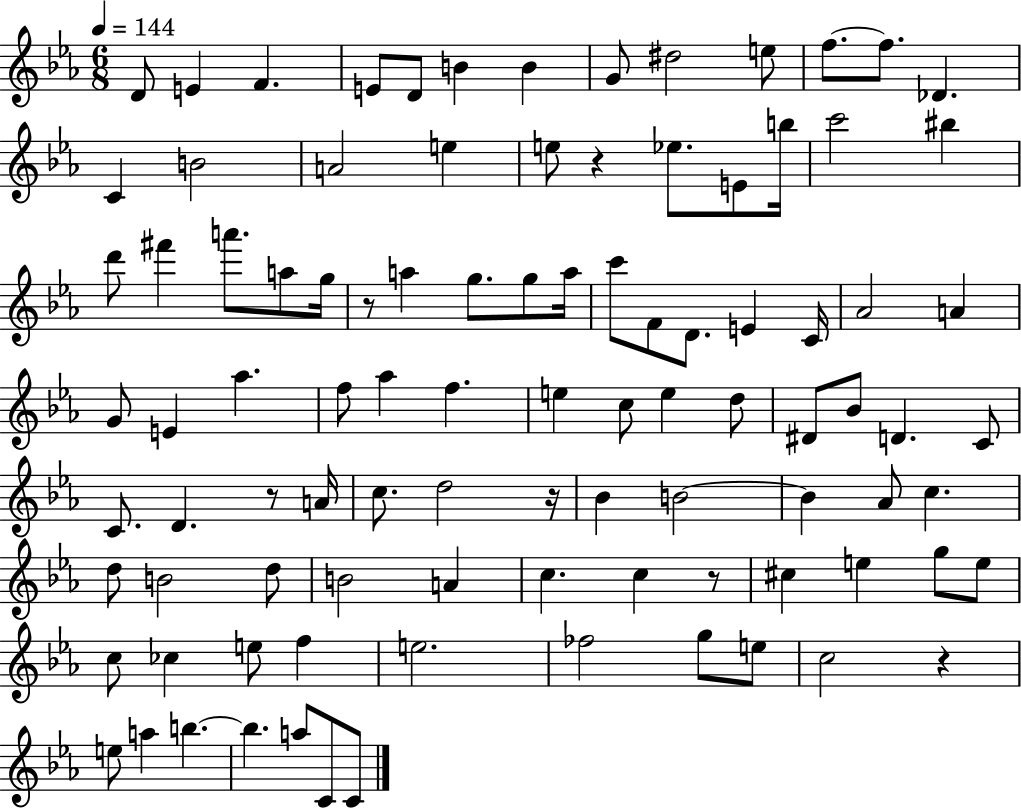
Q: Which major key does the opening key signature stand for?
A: Eb major